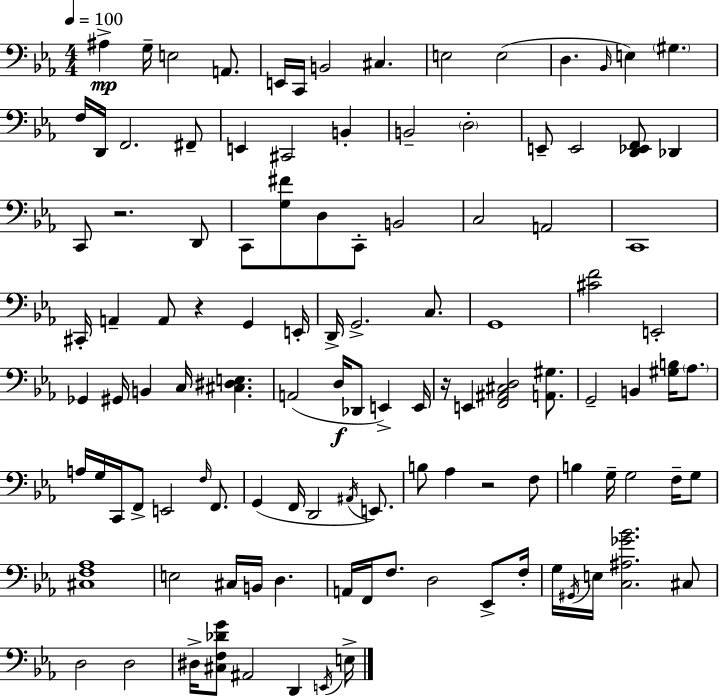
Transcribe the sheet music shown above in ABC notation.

X:1
T:
M:4/4
L:1/8
Q:1/4=100
K:Eb clef=bass
!mp!!accent!^A,2 !tenuto!G,/2 =E,4 =A,,3/2 | =E,,/2 C,,/2 =B,,4 ^C,3 | =E,4 (=E,4 | D,3 {B,,/2} =E,2) ^G,3 |
F,/2 D,,/2 F,,6 !tenuto!^F,, | =E,,2 ^C,,4 .=B,,2 | !tenuto!=B,,4 .D,4 | !tenuto!=E,, =E,,4 [D,,_E,,F,,] _D,,2 |
C,, z6 D,, | C,, [G,^F] D, .C,, =B,,4 | C,4 =A,,4 | C,,8 |
.^C,,/2 !tenuto!=A,,2 =A,, z2 G,,2 .=E,,/2 | !accent!D,,/2 !accent!G,,6 C,3/2 | G,,8 | [^CF]4 .=E,,4 |
_G,,2 ^G,,/2 =B,,2 C,/2 [^C,^D,=E,]3 | (=A,,4 !f!D,/2 _D,, !accent!=E,,2) =E,,/2 | z/2 =E,,2 [F,,^A,,^C,D,]4 [=A,,^G,]3/2 | !tenuto!G,,4 =B,,2 [^G,=B,]/2 A,3/2 |
=A,/2 G,/2 C,,/2 !accent!F,, =E,,4 {F,/2} F,,3/2 | (G,,2 F,,/2 D,,4 {/^A,,/2} =E,,3/2) | =B, A,2 z4 F, | =B,2 !tenuto!G,/2 G,4 !tenuto!F,/2 G, |
[^C,F,A,]8 | =E,4 ^C,/2 =B,,/2 D,3 | =A,,/2 F,,/2 F,3/2 D,4 !accent!E,, .F,/2 | G,/2 {/^G,,/2} =E,/2 [C,^A,_GB]6 ^C, |
D,4 D,4 | !accent!^D,/2 [^C,F,_DG] ^A,,4 =D,,2 {/=E,,/2} !accent!=E,/2 |]